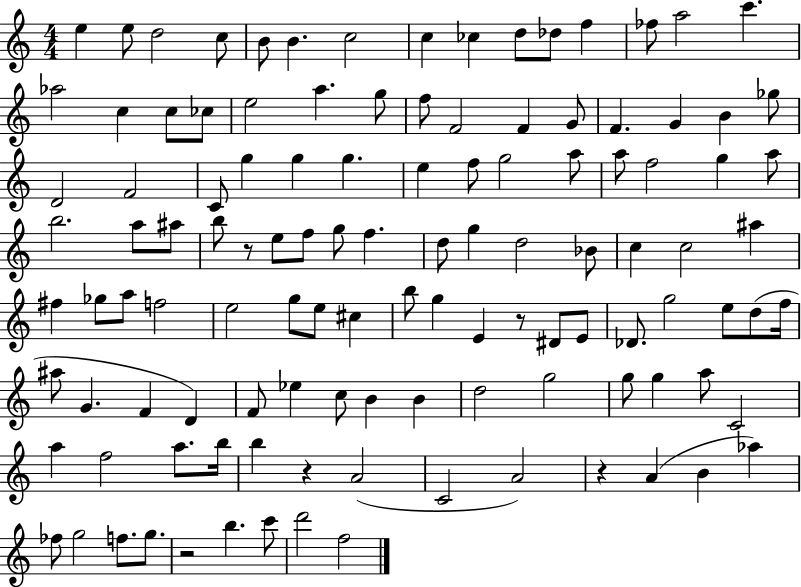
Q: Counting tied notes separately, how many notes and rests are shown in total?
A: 116